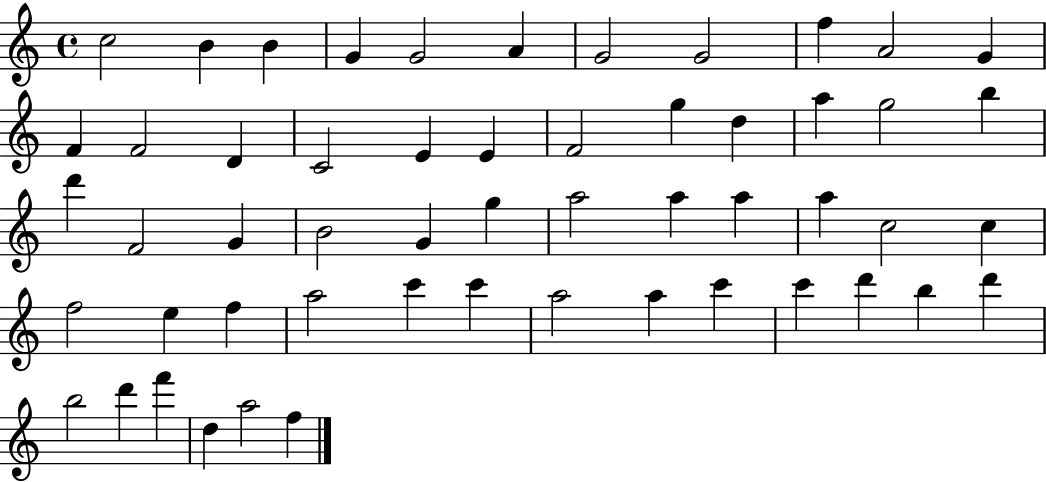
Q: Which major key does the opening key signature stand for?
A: C major